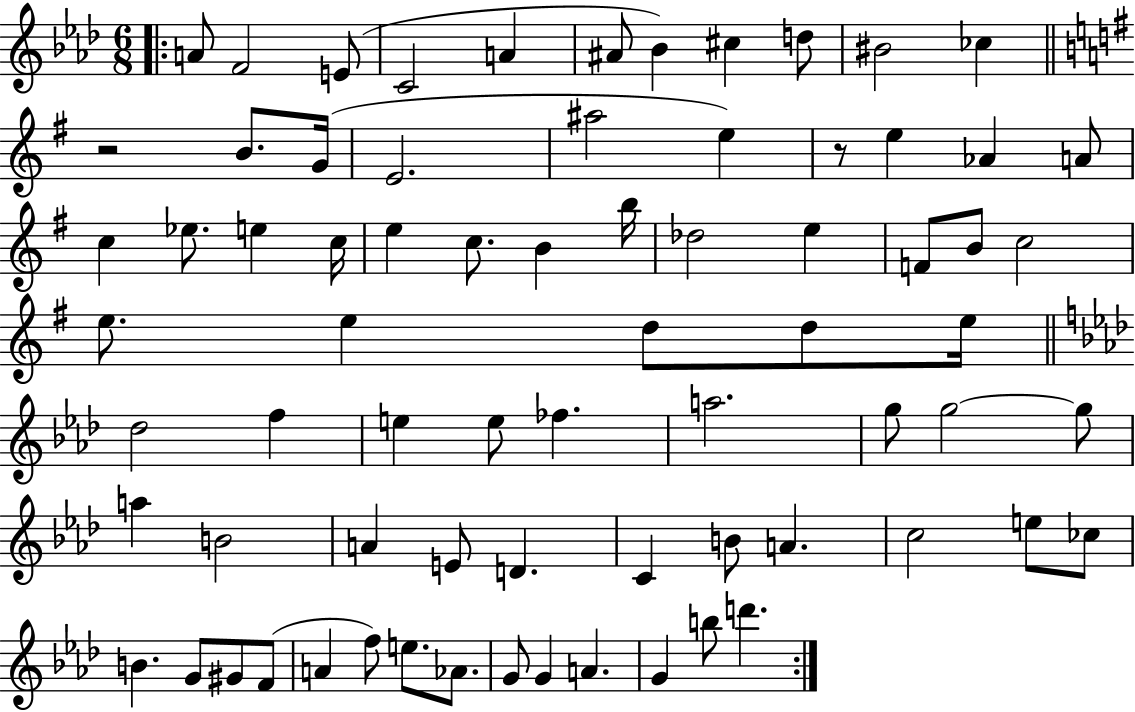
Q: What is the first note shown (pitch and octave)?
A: A4